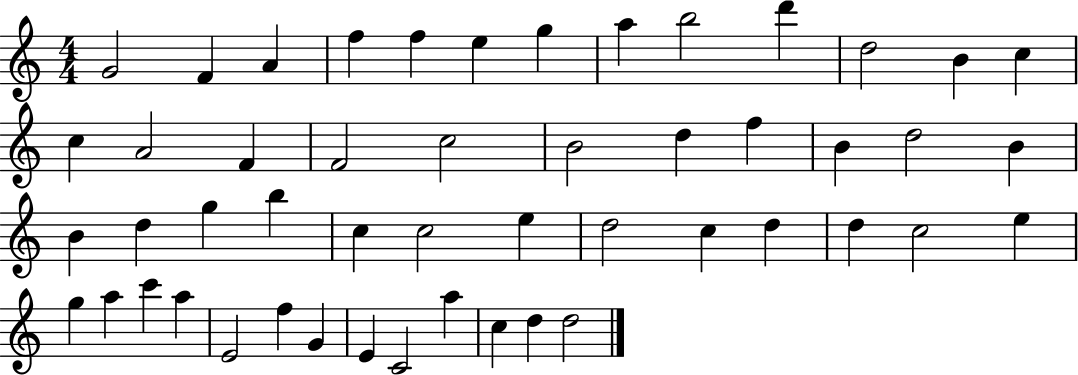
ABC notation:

X:1
T:
M:4/4
L:1/8
K:C
G4 F2 A2 | f2 f2 e2 g2 | a2 b4 d'2 | d4 B2 c2 |
c2 A4 F2 | F4 c4 | B4 d2 f2 | B2 d4 B2 |
B2 d2 g2 b2 | c2 c4 e2 | d4 c2 d2 | d2 c4 e2 |
g2 a2 c'2 a2 | E4 f2 G2 | E2 C4 a2 | c2 d2 d4 |]